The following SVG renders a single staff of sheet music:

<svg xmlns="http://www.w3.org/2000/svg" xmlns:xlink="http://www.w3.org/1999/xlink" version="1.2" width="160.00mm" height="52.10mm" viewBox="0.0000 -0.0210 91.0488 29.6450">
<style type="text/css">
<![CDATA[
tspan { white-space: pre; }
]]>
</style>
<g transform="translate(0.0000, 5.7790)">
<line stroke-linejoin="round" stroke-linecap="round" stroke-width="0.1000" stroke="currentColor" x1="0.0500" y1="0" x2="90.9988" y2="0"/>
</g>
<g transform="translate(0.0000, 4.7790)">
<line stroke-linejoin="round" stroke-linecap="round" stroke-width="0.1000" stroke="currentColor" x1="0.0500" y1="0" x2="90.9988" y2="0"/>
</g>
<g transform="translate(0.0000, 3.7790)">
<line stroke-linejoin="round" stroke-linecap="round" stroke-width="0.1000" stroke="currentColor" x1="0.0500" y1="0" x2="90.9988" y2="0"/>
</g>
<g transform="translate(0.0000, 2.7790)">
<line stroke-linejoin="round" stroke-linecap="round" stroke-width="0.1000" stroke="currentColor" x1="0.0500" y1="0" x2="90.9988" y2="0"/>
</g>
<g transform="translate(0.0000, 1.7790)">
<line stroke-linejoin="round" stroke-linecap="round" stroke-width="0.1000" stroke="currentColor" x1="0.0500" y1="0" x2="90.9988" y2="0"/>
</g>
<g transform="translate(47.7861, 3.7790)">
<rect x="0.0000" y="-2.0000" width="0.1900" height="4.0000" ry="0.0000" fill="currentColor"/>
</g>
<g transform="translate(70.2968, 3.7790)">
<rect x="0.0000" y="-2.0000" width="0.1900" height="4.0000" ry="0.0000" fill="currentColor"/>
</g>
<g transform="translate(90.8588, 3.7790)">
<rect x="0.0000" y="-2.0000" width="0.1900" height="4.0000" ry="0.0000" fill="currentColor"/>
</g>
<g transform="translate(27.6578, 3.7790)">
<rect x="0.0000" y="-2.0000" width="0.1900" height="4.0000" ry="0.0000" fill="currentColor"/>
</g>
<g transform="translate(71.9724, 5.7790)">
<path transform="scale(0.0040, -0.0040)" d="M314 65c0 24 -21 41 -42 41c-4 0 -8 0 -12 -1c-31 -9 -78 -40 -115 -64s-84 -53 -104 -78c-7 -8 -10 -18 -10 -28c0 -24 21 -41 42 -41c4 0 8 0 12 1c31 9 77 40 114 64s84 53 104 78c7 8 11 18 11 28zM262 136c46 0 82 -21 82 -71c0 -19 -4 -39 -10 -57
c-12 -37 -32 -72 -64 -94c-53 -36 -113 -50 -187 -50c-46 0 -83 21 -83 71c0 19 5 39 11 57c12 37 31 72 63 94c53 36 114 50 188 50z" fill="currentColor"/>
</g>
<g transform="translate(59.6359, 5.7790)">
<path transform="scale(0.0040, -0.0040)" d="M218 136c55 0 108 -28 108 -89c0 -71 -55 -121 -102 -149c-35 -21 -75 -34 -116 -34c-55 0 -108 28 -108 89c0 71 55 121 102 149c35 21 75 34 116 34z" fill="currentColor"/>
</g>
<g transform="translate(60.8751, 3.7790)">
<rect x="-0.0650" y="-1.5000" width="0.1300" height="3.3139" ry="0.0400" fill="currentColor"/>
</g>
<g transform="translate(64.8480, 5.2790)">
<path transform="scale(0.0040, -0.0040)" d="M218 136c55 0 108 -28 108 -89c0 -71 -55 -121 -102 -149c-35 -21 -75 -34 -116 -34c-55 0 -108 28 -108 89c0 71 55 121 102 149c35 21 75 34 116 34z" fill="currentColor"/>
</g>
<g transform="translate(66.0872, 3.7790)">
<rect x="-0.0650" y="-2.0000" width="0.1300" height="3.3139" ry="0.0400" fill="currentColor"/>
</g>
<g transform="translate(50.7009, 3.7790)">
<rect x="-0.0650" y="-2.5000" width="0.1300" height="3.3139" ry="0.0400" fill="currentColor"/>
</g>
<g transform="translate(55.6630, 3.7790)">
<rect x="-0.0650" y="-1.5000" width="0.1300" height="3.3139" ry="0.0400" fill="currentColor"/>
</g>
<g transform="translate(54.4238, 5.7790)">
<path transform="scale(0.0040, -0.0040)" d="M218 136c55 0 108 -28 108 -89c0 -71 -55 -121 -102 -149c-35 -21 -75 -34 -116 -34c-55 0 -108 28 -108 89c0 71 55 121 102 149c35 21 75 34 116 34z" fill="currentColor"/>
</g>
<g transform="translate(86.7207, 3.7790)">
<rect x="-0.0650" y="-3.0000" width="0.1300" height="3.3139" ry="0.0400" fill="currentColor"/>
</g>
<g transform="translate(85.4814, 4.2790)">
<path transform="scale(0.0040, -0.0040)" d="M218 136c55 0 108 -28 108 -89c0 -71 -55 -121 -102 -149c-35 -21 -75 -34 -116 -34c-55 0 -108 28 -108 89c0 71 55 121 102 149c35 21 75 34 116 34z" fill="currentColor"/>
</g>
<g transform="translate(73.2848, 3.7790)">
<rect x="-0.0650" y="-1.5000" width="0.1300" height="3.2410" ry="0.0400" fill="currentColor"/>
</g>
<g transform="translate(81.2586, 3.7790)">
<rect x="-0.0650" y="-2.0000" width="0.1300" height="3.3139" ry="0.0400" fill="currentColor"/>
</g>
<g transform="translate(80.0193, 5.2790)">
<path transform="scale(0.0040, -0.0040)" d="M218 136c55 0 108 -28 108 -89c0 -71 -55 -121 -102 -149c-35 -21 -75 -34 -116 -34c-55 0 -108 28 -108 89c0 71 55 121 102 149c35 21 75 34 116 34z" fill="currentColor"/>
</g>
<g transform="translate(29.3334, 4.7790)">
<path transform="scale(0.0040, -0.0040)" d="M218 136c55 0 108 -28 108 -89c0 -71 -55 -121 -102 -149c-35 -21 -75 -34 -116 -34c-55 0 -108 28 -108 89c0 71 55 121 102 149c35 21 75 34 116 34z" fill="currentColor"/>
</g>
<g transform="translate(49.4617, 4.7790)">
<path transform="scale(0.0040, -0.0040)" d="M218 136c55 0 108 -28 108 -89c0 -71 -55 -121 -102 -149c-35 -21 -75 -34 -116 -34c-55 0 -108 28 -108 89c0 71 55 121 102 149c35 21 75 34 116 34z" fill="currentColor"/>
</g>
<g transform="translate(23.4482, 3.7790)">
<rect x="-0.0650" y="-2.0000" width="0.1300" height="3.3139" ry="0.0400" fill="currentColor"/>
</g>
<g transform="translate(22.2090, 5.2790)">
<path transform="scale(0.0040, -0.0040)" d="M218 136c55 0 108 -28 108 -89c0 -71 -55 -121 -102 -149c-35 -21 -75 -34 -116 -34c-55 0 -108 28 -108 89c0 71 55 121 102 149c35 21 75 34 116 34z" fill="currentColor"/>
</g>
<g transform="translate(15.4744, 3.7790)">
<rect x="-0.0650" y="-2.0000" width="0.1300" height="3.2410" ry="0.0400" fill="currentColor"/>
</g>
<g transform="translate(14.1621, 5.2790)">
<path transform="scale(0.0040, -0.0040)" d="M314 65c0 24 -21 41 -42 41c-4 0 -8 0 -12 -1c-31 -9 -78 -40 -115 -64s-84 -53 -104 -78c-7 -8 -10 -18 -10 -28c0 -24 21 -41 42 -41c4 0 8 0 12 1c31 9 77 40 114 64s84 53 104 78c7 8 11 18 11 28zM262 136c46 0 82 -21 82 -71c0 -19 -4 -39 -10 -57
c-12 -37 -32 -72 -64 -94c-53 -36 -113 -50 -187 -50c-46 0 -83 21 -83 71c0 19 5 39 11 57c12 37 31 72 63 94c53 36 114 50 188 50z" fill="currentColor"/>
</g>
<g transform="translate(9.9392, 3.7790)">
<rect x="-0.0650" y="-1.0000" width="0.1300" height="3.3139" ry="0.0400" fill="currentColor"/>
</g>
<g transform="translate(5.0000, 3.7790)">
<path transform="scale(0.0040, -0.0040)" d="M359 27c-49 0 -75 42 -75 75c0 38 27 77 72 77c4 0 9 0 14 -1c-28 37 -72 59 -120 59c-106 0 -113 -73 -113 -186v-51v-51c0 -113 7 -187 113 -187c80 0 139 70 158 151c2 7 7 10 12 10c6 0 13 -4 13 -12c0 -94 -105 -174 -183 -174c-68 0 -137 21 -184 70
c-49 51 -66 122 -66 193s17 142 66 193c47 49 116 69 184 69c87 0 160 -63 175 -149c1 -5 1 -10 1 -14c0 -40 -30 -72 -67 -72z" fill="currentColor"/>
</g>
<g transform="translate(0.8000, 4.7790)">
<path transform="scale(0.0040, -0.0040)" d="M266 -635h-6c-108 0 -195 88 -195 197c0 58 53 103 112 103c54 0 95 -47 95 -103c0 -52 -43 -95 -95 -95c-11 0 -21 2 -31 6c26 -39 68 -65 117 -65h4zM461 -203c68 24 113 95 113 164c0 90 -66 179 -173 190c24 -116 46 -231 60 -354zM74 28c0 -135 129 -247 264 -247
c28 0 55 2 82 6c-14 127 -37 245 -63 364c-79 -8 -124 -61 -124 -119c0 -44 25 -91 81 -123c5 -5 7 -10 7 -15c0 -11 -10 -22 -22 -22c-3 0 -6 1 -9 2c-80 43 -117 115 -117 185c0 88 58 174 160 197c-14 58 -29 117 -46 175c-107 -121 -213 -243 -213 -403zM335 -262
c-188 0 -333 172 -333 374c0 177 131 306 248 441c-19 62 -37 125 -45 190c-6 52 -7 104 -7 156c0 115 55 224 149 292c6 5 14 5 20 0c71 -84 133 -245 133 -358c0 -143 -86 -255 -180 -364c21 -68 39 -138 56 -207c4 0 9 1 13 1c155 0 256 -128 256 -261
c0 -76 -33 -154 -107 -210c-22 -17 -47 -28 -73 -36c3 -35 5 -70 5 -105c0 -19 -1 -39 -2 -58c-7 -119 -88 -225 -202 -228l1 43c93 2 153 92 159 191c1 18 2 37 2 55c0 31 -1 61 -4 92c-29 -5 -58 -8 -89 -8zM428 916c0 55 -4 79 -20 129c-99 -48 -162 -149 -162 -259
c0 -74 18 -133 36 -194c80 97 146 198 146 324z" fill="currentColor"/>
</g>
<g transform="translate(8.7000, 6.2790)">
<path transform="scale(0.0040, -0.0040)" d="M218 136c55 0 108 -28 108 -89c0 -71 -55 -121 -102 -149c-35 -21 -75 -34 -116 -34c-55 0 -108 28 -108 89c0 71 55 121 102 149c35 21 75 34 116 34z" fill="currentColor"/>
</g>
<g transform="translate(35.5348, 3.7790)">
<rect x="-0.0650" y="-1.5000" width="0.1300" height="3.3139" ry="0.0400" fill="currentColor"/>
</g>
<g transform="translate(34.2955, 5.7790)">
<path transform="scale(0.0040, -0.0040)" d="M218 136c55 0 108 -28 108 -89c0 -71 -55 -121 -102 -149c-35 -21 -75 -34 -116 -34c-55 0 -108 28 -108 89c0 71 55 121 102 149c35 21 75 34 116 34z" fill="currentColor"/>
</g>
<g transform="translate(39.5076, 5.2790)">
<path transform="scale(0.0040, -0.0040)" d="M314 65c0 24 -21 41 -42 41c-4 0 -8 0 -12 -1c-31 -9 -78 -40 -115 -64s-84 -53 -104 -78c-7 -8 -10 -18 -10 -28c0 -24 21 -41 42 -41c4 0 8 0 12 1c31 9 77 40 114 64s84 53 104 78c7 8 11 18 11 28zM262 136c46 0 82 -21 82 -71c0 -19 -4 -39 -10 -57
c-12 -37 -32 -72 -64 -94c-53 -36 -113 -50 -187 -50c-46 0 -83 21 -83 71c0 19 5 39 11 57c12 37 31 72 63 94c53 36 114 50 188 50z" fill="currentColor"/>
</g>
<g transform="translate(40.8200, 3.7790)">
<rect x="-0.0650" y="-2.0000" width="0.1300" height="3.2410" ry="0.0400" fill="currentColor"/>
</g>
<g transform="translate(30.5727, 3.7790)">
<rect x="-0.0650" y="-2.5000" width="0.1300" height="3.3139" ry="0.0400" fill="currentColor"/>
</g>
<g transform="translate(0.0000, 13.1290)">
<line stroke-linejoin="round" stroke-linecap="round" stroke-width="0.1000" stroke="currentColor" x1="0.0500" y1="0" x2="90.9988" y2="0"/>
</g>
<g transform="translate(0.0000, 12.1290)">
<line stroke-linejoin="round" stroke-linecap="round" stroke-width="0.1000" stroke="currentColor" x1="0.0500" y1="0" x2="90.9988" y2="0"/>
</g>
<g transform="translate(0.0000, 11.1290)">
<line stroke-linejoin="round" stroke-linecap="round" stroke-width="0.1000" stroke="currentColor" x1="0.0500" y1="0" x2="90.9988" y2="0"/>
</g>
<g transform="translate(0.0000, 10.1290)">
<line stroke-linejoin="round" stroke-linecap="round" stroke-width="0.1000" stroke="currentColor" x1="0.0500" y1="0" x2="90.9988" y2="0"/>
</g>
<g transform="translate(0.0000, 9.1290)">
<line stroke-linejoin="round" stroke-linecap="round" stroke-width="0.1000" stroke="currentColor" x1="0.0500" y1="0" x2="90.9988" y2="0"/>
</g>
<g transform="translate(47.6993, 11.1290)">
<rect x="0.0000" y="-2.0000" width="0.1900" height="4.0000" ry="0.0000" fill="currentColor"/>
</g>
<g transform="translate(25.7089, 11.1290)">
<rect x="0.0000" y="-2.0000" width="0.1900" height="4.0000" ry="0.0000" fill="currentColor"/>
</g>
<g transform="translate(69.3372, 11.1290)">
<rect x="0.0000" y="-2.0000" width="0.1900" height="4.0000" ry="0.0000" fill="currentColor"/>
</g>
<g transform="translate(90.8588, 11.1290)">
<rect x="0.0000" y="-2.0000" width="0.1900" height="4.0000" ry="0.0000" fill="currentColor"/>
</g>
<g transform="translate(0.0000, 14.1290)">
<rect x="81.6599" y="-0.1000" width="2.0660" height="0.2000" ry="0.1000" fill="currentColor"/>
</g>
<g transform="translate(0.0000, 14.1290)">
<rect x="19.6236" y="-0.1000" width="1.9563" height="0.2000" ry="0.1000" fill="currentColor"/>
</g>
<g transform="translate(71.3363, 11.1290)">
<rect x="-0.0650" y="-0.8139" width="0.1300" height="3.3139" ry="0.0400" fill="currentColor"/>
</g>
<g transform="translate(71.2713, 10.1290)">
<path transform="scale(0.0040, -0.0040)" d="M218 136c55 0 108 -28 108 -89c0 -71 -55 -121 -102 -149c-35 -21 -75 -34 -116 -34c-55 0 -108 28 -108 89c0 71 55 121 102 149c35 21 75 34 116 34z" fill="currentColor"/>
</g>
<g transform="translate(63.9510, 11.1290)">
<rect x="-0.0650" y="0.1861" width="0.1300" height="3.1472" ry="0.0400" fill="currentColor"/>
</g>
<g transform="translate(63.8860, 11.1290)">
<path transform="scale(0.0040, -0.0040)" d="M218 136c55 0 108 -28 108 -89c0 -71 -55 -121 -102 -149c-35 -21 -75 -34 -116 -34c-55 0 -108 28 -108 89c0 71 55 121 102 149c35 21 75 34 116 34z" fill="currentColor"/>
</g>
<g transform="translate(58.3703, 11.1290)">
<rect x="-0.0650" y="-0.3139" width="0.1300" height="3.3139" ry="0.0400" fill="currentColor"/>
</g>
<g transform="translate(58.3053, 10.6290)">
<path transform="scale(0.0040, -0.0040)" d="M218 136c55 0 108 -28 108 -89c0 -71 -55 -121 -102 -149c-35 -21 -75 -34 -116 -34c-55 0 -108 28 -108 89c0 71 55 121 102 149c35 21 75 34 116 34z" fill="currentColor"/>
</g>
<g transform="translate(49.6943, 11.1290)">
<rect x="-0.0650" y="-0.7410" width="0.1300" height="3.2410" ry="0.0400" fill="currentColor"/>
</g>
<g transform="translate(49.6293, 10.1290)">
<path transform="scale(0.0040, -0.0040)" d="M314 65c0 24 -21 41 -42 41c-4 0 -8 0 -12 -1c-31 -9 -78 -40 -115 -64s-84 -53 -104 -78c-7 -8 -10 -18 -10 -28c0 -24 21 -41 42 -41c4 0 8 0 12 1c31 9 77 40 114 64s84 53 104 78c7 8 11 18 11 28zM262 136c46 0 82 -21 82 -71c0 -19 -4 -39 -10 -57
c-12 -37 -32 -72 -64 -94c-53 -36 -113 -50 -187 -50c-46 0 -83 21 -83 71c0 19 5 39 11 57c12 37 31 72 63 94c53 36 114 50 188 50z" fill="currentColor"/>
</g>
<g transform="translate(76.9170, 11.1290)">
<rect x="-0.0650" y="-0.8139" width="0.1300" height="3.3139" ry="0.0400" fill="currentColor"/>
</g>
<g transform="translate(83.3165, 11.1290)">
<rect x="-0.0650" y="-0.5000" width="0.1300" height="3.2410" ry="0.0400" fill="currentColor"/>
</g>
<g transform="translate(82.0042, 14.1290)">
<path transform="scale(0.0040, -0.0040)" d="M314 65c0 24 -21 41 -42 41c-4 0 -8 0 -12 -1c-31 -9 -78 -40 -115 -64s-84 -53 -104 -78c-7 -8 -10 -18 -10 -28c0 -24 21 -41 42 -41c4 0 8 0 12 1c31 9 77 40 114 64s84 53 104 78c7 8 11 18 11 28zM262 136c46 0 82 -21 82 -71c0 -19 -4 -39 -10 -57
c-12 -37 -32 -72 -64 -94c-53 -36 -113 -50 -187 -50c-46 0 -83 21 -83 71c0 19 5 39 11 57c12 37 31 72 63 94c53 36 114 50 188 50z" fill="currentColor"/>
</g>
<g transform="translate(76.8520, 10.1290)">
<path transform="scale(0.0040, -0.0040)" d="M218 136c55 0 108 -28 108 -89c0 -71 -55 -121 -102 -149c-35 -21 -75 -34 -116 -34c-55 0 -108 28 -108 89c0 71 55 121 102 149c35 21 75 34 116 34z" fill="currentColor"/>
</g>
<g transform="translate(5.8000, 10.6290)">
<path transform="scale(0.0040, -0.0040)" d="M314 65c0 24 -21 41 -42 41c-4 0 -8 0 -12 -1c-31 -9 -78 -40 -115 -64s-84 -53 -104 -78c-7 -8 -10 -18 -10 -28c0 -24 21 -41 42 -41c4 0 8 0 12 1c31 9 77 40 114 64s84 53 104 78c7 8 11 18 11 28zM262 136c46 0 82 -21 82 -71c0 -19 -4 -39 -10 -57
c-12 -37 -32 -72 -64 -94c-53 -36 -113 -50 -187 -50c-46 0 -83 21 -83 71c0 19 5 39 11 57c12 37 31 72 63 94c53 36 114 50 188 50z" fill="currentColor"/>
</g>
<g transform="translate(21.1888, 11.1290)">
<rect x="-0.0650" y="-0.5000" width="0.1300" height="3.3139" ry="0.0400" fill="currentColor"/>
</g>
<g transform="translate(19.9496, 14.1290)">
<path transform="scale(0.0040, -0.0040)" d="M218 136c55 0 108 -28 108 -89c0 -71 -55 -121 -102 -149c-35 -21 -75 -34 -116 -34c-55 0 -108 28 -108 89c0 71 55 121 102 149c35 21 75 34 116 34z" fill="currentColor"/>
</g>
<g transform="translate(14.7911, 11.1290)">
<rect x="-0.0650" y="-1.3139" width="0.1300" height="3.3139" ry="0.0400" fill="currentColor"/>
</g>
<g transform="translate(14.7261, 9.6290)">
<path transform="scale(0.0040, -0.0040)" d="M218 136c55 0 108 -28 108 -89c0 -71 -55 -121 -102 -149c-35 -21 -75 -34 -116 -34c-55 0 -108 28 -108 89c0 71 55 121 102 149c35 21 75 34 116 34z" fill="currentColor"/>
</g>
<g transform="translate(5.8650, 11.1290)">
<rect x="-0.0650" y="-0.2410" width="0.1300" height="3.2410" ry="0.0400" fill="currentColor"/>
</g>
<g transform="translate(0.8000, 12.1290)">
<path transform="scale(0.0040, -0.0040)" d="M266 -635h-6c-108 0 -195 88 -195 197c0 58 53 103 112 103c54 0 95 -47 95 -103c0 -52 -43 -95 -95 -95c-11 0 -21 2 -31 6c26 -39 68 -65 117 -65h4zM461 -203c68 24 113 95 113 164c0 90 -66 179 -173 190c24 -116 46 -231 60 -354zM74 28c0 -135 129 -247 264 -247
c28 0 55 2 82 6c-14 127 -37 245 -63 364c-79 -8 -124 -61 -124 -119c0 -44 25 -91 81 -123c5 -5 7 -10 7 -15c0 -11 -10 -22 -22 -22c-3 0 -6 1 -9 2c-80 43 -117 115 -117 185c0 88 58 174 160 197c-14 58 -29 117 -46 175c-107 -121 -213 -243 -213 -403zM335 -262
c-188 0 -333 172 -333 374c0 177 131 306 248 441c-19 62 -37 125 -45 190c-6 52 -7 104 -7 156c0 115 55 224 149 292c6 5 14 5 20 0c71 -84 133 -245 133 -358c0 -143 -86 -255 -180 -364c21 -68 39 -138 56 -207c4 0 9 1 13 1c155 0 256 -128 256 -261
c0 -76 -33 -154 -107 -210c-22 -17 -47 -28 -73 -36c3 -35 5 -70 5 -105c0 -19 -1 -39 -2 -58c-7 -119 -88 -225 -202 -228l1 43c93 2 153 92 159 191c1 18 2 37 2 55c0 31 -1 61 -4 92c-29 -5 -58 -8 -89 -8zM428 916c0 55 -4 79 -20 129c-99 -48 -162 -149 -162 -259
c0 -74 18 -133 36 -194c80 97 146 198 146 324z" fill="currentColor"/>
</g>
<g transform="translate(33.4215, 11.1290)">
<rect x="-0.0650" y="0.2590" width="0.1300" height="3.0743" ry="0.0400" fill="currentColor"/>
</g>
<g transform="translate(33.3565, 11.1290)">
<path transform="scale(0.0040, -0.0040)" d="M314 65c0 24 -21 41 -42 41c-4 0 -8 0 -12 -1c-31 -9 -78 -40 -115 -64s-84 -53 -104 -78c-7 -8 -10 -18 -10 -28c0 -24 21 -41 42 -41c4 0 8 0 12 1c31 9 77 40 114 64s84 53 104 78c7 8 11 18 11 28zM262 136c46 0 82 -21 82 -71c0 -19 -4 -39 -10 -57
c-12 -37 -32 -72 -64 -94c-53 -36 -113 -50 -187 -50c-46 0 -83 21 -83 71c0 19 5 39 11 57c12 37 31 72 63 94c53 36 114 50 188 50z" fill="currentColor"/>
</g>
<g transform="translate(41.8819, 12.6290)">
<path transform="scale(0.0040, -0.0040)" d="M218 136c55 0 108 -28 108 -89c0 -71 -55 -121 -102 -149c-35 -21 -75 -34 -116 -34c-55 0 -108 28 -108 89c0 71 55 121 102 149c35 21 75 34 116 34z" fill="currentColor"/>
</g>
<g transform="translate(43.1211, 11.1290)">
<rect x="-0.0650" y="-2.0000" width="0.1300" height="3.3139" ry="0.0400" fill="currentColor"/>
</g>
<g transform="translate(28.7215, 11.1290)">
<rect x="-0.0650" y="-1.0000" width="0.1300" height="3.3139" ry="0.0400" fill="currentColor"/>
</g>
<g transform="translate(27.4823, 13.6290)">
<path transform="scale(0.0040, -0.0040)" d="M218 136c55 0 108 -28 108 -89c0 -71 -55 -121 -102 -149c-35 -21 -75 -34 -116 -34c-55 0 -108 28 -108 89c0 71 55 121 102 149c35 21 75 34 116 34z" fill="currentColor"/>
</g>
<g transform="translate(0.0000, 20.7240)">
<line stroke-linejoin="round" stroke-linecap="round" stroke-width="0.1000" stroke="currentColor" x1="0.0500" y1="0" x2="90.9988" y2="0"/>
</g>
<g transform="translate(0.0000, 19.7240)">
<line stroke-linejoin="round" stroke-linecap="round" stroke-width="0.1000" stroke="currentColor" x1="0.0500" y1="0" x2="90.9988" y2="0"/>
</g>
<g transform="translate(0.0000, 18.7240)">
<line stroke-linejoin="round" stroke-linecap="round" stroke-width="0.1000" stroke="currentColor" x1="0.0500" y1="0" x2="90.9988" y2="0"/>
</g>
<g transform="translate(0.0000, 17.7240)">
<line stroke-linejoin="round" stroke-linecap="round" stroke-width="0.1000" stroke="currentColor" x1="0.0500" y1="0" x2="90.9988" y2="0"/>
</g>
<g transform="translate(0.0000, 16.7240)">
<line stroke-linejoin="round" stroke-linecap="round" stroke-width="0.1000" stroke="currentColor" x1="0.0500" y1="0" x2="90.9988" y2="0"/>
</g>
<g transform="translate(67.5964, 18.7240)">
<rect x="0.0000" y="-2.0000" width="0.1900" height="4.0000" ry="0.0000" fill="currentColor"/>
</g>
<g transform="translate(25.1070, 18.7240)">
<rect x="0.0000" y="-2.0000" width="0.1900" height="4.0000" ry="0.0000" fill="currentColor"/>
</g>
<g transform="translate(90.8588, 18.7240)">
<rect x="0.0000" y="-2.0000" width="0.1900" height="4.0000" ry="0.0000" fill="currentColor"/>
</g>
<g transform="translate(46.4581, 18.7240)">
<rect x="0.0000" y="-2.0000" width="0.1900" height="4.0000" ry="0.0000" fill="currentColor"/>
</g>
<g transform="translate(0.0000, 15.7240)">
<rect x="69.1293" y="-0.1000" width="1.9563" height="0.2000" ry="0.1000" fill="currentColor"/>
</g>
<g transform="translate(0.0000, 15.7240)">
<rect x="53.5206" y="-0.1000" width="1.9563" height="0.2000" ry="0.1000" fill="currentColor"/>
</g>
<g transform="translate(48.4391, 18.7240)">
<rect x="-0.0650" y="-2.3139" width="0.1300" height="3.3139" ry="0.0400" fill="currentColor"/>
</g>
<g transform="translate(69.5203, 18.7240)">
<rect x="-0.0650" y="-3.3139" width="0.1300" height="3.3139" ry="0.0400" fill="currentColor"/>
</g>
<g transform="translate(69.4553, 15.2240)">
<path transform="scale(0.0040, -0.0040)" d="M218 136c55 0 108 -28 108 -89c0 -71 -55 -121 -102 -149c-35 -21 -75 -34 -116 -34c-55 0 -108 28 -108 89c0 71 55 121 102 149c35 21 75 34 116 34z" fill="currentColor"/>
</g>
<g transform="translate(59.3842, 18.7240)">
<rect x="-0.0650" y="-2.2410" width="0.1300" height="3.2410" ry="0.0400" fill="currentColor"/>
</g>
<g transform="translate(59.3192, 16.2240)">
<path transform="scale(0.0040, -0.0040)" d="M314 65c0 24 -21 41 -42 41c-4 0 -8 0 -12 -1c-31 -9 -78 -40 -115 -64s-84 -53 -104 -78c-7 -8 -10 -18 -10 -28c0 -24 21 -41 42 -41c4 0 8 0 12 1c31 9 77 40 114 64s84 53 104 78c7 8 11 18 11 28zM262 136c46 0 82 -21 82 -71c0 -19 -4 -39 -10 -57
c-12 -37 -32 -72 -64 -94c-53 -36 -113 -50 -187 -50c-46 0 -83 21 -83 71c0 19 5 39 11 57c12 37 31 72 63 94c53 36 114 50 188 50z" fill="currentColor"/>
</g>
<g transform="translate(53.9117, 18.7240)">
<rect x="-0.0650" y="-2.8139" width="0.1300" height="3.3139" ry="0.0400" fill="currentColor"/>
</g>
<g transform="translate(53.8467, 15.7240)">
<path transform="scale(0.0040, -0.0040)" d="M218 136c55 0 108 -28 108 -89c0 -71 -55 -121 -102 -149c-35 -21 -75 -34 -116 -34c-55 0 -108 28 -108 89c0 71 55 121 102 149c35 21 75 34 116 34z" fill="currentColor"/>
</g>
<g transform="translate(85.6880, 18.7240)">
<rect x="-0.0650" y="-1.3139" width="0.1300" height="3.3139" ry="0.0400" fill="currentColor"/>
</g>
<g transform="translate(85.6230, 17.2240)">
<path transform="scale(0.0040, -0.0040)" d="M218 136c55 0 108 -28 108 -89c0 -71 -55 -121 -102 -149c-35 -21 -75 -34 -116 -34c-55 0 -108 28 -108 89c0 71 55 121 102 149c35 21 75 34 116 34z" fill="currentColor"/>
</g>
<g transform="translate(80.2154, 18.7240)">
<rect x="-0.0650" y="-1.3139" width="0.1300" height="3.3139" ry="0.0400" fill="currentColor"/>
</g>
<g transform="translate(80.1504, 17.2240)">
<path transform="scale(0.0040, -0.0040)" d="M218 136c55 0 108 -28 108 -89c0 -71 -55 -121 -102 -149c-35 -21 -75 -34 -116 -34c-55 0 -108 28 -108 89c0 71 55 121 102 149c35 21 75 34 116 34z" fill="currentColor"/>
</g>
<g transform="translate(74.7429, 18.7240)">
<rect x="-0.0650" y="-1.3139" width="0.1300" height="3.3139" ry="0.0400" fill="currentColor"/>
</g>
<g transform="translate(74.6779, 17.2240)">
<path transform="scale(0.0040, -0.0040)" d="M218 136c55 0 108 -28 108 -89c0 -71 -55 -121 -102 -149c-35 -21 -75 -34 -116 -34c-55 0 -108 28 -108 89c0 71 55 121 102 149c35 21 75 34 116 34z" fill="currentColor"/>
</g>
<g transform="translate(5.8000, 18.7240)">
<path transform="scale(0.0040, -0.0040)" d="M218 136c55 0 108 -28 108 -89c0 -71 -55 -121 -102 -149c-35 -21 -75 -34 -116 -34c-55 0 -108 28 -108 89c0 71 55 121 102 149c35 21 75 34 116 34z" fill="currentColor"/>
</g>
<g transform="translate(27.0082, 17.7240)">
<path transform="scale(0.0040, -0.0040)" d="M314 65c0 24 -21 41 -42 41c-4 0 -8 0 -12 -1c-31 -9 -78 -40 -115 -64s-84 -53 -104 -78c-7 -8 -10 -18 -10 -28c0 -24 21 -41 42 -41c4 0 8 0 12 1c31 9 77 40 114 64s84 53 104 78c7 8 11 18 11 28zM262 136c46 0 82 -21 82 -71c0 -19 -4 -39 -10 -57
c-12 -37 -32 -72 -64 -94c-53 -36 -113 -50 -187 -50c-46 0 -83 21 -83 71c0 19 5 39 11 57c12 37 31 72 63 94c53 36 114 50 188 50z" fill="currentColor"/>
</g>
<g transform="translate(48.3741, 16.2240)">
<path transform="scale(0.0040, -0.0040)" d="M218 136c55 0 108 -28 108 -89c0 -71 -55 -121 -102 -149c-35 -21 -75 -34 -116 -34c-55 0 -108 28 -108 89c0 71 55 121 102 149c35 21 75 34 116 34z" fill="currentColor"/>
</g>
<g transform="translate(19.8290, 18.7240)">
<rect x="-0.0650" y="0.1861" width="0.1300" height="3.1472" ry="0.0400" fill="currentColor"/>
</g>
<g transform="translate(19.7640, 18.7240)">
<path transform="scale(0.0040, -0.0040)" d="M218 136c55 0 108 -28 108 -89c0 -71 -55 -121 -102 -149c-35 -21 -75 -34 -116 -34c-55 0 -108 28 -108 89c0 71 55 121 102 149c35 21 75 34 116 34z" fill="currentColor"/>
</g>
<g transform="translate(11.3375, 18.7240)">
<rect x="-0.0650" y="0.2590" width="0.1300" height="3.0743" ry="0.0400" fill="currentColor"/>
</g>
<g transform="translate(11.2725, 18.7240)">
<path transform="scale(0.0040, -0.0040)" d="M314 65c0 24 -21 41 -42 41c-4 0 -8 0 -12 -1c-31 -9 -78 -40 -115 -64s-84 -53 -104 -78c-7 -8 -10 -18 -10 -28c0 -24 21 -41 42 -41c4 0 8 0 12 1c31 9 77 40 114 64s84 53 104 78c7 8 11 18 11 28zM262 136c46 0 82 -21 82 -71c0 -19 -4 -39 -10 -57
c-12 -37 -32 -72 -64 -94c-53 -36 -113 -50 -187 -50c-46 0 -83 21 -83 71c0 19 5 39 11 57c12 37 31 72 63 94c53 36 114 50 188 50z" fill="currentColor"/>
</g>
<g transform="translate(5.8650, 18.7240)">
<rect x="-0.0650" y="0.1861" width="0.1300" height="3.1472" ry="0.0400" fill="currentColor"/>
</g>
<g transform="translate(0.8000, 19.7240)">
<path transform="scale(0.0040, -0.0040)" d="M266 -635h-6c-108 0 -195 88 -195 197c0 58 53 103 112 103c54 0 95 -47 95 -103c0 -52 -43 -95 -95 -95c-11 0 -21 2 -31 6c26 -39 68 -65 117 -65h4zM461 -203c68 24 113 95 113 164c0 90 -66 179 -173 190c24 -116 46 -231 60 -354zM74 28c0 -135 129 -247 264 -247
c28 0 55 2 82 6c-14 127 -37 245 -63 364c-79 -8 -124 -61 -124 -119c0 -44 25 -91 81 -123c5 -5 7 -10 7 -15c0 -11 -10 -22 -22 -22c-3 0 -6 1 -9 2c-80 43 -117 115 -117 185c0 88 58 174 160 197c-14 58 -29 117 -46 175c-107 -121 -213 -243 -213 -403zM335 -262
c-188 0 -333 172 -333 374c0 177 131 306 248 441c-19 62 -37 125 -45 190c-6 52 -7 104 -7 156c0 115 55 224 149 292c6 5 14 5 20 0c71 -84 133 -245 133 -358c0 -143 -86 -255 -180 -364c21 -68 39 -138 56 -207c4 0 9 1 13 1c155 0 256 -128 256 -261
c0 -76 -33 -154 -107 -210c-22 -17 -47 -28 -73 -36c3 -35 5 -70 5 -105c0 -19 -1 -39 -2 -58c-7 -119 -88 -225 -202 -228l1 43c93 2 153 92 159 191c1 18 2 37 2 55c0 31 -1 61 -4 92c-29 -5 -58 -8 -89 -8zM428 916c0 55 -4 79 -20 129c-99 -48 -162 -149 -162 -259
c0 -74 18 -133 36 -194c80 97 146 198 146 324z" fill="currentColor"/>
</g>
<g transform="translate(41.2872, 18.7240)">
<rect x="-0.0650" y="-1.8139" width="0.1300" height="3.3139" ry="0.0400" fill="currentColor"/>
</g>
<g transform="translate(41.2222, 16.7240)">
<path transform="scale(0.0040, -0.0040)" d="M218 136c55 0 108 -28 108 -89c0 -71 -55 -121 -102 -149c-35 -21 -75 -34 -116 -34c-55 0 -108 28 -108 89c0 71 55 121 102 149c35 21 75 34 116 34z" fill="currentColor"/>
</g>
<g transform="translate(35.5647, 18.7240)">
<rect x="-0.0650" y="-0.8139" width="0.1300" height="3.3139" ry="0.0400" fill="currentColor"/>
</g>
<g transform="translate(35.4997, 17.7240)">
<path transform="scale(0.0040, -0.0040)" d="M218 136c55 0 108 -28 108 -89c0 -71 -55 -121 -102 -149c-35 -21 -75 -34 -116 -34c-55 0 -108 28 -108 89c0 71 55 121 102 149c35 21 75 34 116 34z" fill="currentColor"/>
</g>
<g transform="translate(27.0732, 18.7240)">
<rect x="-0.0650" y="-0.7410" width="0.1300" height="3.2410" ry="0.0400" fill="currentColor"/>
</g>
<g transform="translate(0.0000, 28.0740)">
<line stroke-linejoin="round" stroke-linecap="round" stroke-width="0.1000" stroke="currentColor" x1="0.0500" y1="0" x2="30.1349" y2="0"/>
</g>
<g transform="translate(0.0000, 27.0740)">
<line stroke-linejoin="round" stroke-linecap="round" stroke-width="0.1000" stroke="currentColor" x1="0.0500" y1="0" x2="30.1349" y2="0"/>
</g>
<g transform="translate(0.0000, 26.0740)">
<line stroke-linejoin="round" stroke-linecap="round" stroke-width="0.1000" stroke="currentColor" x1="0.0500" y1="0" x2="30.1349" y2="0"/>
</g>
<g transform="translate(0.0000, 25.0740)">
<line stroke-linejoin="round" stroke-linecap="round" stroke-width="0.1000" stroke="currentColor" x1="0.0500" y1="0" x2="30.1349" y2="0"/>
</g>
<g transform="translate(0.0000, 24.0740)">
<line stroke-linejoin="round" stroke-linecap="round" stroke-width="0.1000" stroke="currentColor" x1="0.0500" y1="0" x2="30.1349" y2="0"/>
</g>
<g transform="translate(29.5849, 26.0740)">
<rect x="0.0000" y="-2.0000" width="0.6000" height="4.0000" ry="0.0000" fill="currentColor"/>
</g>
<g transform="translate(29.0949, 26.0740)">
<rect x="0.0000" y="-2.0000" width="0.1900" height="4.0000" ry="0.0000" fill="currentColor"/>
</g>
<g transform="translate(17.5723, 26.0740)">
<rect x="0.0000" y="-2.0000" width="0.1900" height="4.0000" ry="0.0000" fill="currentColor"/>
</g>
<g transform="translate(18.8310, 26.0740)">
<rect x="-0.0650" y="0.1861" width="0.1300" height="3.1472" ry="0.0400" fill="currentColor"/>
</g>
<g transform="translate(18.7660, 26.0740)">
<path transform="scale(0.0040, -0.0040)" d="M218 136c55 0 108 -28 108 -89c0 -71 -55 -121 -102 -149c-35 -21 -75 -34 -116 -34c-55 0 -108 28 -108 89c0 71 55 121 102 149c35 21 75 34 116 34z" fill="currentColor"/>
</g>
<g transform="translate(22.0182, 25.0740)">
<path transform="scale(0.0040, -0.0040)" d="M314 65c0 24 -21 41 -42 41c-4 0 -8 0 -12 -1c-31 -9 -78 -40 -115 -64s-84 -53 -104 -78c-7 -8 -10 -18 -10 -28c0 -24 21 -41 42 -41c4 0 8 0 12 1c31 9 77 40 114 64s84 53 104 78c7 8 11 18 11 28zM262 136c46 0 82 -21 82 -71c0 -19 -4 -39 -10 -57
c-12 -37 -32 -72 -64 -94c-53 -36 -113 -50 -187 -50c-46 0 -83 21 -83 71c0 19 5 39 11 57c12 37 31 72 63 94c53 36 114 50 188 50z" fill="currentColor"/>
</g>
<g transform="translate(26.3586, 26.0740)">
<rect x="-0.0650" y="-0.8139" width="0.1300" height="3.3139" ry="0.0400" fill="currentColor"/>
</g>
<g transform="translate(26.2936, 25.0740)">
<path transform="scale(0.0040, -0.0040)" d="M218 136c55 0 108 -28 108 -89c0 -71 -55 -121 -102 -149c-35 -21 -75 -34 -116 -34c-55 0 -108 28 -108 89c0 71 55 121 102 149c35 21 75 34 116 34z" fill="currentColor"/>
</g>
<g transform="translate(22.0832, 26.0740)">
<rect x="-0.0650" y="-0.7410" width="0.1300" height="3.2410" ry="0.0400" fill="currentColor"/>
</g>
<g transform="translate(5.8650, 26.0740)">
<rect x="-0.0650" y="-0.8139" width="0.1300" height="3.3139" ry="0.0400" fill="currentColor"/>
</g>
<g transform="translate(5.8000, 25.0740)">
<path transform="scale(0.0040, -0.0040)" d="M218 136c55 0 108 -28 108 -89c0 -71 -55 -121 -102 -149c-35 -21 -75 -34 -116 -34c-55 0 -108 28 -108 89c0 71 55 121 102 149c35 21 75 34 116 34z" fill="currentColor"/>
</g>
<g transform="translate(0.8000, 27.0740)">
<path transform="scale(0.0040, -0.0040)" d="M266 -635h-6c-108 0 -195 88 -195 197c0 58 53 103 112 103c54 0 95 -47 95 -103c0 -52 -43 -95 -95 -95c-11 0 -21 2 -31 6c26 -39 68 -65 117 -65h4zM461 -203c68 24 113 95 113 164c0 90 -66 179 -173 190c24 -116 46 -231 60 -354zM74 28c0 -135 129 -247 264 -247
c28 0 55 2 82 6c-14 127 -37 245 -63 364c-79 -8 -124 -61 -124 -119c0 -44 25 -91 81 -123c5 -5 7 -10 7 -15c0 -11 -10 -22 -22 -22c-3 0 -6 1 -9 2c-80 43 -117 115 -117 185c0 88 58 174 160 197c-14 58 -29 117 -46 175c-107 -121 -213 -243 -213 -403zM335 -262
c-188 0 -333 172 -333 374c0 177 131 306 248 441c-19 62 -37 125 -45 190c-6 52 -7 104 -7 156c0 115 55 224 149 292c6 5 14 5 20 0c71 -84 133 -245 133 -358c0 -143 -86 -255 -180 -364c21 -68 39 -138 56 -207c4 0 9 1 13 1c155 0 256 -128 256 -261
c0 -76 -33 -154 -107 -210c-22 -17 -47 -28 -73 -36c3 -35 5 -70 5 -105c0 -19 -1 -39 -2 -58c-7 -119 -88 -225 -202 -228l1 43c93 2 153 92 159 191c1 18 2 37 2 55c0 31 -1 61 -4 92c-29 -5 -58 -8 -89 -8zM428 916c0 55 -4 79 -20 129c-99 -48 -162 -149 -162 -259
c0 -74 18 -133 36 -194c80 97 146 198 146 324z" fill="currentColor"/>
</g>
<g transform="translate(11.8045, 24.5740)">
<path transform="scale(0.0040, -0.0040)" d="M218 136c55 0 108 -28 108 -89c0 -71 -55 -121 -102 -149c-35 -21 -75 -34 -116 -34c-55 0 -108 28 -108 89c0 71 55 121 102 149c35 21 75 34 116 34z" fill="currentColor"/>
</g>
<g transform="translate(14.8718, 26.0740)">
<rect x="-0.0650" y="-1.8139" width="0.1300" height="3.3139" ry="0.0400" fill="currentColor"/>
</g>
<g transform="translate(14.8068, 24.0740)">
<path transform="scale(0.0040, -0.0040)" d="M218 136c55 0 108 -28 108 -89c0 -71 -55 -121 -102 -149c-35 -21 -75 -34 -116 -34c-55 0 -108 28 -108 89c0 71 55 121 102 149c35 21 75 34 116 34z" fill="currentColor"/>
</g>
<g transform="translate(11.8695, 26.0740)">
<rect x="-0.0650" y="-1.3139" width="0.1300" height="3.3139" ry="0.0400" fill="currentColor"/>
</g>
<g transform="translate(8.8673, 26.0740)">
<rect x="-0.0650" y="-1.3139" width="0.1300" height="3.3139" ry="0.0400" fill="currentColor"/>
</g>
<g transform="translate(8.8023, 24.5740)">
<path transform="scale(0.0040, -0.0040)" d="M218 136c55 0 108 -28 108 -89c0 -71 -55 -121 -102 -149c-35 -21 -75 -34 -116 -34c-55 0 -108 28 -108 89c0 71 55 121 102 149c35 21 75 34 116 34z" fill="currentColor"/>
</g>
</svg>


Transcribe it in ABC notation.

X:1
T:
M:C
L:1/8
K:C
D2 F4 F2 | G2 E2 F4 | G2 E2 E2 F2 | E4 F2 A2 |
c4 e2 C2 | D2 B4 F2 | d4 c2 B2 | d2 d2 C4 |
B2 B4 B2 | d4 d2 f2 | g2 a2 g4 | b2 e2 e2 e2 |
d2 e2 e2 f2 | B2 d4 d2 |]